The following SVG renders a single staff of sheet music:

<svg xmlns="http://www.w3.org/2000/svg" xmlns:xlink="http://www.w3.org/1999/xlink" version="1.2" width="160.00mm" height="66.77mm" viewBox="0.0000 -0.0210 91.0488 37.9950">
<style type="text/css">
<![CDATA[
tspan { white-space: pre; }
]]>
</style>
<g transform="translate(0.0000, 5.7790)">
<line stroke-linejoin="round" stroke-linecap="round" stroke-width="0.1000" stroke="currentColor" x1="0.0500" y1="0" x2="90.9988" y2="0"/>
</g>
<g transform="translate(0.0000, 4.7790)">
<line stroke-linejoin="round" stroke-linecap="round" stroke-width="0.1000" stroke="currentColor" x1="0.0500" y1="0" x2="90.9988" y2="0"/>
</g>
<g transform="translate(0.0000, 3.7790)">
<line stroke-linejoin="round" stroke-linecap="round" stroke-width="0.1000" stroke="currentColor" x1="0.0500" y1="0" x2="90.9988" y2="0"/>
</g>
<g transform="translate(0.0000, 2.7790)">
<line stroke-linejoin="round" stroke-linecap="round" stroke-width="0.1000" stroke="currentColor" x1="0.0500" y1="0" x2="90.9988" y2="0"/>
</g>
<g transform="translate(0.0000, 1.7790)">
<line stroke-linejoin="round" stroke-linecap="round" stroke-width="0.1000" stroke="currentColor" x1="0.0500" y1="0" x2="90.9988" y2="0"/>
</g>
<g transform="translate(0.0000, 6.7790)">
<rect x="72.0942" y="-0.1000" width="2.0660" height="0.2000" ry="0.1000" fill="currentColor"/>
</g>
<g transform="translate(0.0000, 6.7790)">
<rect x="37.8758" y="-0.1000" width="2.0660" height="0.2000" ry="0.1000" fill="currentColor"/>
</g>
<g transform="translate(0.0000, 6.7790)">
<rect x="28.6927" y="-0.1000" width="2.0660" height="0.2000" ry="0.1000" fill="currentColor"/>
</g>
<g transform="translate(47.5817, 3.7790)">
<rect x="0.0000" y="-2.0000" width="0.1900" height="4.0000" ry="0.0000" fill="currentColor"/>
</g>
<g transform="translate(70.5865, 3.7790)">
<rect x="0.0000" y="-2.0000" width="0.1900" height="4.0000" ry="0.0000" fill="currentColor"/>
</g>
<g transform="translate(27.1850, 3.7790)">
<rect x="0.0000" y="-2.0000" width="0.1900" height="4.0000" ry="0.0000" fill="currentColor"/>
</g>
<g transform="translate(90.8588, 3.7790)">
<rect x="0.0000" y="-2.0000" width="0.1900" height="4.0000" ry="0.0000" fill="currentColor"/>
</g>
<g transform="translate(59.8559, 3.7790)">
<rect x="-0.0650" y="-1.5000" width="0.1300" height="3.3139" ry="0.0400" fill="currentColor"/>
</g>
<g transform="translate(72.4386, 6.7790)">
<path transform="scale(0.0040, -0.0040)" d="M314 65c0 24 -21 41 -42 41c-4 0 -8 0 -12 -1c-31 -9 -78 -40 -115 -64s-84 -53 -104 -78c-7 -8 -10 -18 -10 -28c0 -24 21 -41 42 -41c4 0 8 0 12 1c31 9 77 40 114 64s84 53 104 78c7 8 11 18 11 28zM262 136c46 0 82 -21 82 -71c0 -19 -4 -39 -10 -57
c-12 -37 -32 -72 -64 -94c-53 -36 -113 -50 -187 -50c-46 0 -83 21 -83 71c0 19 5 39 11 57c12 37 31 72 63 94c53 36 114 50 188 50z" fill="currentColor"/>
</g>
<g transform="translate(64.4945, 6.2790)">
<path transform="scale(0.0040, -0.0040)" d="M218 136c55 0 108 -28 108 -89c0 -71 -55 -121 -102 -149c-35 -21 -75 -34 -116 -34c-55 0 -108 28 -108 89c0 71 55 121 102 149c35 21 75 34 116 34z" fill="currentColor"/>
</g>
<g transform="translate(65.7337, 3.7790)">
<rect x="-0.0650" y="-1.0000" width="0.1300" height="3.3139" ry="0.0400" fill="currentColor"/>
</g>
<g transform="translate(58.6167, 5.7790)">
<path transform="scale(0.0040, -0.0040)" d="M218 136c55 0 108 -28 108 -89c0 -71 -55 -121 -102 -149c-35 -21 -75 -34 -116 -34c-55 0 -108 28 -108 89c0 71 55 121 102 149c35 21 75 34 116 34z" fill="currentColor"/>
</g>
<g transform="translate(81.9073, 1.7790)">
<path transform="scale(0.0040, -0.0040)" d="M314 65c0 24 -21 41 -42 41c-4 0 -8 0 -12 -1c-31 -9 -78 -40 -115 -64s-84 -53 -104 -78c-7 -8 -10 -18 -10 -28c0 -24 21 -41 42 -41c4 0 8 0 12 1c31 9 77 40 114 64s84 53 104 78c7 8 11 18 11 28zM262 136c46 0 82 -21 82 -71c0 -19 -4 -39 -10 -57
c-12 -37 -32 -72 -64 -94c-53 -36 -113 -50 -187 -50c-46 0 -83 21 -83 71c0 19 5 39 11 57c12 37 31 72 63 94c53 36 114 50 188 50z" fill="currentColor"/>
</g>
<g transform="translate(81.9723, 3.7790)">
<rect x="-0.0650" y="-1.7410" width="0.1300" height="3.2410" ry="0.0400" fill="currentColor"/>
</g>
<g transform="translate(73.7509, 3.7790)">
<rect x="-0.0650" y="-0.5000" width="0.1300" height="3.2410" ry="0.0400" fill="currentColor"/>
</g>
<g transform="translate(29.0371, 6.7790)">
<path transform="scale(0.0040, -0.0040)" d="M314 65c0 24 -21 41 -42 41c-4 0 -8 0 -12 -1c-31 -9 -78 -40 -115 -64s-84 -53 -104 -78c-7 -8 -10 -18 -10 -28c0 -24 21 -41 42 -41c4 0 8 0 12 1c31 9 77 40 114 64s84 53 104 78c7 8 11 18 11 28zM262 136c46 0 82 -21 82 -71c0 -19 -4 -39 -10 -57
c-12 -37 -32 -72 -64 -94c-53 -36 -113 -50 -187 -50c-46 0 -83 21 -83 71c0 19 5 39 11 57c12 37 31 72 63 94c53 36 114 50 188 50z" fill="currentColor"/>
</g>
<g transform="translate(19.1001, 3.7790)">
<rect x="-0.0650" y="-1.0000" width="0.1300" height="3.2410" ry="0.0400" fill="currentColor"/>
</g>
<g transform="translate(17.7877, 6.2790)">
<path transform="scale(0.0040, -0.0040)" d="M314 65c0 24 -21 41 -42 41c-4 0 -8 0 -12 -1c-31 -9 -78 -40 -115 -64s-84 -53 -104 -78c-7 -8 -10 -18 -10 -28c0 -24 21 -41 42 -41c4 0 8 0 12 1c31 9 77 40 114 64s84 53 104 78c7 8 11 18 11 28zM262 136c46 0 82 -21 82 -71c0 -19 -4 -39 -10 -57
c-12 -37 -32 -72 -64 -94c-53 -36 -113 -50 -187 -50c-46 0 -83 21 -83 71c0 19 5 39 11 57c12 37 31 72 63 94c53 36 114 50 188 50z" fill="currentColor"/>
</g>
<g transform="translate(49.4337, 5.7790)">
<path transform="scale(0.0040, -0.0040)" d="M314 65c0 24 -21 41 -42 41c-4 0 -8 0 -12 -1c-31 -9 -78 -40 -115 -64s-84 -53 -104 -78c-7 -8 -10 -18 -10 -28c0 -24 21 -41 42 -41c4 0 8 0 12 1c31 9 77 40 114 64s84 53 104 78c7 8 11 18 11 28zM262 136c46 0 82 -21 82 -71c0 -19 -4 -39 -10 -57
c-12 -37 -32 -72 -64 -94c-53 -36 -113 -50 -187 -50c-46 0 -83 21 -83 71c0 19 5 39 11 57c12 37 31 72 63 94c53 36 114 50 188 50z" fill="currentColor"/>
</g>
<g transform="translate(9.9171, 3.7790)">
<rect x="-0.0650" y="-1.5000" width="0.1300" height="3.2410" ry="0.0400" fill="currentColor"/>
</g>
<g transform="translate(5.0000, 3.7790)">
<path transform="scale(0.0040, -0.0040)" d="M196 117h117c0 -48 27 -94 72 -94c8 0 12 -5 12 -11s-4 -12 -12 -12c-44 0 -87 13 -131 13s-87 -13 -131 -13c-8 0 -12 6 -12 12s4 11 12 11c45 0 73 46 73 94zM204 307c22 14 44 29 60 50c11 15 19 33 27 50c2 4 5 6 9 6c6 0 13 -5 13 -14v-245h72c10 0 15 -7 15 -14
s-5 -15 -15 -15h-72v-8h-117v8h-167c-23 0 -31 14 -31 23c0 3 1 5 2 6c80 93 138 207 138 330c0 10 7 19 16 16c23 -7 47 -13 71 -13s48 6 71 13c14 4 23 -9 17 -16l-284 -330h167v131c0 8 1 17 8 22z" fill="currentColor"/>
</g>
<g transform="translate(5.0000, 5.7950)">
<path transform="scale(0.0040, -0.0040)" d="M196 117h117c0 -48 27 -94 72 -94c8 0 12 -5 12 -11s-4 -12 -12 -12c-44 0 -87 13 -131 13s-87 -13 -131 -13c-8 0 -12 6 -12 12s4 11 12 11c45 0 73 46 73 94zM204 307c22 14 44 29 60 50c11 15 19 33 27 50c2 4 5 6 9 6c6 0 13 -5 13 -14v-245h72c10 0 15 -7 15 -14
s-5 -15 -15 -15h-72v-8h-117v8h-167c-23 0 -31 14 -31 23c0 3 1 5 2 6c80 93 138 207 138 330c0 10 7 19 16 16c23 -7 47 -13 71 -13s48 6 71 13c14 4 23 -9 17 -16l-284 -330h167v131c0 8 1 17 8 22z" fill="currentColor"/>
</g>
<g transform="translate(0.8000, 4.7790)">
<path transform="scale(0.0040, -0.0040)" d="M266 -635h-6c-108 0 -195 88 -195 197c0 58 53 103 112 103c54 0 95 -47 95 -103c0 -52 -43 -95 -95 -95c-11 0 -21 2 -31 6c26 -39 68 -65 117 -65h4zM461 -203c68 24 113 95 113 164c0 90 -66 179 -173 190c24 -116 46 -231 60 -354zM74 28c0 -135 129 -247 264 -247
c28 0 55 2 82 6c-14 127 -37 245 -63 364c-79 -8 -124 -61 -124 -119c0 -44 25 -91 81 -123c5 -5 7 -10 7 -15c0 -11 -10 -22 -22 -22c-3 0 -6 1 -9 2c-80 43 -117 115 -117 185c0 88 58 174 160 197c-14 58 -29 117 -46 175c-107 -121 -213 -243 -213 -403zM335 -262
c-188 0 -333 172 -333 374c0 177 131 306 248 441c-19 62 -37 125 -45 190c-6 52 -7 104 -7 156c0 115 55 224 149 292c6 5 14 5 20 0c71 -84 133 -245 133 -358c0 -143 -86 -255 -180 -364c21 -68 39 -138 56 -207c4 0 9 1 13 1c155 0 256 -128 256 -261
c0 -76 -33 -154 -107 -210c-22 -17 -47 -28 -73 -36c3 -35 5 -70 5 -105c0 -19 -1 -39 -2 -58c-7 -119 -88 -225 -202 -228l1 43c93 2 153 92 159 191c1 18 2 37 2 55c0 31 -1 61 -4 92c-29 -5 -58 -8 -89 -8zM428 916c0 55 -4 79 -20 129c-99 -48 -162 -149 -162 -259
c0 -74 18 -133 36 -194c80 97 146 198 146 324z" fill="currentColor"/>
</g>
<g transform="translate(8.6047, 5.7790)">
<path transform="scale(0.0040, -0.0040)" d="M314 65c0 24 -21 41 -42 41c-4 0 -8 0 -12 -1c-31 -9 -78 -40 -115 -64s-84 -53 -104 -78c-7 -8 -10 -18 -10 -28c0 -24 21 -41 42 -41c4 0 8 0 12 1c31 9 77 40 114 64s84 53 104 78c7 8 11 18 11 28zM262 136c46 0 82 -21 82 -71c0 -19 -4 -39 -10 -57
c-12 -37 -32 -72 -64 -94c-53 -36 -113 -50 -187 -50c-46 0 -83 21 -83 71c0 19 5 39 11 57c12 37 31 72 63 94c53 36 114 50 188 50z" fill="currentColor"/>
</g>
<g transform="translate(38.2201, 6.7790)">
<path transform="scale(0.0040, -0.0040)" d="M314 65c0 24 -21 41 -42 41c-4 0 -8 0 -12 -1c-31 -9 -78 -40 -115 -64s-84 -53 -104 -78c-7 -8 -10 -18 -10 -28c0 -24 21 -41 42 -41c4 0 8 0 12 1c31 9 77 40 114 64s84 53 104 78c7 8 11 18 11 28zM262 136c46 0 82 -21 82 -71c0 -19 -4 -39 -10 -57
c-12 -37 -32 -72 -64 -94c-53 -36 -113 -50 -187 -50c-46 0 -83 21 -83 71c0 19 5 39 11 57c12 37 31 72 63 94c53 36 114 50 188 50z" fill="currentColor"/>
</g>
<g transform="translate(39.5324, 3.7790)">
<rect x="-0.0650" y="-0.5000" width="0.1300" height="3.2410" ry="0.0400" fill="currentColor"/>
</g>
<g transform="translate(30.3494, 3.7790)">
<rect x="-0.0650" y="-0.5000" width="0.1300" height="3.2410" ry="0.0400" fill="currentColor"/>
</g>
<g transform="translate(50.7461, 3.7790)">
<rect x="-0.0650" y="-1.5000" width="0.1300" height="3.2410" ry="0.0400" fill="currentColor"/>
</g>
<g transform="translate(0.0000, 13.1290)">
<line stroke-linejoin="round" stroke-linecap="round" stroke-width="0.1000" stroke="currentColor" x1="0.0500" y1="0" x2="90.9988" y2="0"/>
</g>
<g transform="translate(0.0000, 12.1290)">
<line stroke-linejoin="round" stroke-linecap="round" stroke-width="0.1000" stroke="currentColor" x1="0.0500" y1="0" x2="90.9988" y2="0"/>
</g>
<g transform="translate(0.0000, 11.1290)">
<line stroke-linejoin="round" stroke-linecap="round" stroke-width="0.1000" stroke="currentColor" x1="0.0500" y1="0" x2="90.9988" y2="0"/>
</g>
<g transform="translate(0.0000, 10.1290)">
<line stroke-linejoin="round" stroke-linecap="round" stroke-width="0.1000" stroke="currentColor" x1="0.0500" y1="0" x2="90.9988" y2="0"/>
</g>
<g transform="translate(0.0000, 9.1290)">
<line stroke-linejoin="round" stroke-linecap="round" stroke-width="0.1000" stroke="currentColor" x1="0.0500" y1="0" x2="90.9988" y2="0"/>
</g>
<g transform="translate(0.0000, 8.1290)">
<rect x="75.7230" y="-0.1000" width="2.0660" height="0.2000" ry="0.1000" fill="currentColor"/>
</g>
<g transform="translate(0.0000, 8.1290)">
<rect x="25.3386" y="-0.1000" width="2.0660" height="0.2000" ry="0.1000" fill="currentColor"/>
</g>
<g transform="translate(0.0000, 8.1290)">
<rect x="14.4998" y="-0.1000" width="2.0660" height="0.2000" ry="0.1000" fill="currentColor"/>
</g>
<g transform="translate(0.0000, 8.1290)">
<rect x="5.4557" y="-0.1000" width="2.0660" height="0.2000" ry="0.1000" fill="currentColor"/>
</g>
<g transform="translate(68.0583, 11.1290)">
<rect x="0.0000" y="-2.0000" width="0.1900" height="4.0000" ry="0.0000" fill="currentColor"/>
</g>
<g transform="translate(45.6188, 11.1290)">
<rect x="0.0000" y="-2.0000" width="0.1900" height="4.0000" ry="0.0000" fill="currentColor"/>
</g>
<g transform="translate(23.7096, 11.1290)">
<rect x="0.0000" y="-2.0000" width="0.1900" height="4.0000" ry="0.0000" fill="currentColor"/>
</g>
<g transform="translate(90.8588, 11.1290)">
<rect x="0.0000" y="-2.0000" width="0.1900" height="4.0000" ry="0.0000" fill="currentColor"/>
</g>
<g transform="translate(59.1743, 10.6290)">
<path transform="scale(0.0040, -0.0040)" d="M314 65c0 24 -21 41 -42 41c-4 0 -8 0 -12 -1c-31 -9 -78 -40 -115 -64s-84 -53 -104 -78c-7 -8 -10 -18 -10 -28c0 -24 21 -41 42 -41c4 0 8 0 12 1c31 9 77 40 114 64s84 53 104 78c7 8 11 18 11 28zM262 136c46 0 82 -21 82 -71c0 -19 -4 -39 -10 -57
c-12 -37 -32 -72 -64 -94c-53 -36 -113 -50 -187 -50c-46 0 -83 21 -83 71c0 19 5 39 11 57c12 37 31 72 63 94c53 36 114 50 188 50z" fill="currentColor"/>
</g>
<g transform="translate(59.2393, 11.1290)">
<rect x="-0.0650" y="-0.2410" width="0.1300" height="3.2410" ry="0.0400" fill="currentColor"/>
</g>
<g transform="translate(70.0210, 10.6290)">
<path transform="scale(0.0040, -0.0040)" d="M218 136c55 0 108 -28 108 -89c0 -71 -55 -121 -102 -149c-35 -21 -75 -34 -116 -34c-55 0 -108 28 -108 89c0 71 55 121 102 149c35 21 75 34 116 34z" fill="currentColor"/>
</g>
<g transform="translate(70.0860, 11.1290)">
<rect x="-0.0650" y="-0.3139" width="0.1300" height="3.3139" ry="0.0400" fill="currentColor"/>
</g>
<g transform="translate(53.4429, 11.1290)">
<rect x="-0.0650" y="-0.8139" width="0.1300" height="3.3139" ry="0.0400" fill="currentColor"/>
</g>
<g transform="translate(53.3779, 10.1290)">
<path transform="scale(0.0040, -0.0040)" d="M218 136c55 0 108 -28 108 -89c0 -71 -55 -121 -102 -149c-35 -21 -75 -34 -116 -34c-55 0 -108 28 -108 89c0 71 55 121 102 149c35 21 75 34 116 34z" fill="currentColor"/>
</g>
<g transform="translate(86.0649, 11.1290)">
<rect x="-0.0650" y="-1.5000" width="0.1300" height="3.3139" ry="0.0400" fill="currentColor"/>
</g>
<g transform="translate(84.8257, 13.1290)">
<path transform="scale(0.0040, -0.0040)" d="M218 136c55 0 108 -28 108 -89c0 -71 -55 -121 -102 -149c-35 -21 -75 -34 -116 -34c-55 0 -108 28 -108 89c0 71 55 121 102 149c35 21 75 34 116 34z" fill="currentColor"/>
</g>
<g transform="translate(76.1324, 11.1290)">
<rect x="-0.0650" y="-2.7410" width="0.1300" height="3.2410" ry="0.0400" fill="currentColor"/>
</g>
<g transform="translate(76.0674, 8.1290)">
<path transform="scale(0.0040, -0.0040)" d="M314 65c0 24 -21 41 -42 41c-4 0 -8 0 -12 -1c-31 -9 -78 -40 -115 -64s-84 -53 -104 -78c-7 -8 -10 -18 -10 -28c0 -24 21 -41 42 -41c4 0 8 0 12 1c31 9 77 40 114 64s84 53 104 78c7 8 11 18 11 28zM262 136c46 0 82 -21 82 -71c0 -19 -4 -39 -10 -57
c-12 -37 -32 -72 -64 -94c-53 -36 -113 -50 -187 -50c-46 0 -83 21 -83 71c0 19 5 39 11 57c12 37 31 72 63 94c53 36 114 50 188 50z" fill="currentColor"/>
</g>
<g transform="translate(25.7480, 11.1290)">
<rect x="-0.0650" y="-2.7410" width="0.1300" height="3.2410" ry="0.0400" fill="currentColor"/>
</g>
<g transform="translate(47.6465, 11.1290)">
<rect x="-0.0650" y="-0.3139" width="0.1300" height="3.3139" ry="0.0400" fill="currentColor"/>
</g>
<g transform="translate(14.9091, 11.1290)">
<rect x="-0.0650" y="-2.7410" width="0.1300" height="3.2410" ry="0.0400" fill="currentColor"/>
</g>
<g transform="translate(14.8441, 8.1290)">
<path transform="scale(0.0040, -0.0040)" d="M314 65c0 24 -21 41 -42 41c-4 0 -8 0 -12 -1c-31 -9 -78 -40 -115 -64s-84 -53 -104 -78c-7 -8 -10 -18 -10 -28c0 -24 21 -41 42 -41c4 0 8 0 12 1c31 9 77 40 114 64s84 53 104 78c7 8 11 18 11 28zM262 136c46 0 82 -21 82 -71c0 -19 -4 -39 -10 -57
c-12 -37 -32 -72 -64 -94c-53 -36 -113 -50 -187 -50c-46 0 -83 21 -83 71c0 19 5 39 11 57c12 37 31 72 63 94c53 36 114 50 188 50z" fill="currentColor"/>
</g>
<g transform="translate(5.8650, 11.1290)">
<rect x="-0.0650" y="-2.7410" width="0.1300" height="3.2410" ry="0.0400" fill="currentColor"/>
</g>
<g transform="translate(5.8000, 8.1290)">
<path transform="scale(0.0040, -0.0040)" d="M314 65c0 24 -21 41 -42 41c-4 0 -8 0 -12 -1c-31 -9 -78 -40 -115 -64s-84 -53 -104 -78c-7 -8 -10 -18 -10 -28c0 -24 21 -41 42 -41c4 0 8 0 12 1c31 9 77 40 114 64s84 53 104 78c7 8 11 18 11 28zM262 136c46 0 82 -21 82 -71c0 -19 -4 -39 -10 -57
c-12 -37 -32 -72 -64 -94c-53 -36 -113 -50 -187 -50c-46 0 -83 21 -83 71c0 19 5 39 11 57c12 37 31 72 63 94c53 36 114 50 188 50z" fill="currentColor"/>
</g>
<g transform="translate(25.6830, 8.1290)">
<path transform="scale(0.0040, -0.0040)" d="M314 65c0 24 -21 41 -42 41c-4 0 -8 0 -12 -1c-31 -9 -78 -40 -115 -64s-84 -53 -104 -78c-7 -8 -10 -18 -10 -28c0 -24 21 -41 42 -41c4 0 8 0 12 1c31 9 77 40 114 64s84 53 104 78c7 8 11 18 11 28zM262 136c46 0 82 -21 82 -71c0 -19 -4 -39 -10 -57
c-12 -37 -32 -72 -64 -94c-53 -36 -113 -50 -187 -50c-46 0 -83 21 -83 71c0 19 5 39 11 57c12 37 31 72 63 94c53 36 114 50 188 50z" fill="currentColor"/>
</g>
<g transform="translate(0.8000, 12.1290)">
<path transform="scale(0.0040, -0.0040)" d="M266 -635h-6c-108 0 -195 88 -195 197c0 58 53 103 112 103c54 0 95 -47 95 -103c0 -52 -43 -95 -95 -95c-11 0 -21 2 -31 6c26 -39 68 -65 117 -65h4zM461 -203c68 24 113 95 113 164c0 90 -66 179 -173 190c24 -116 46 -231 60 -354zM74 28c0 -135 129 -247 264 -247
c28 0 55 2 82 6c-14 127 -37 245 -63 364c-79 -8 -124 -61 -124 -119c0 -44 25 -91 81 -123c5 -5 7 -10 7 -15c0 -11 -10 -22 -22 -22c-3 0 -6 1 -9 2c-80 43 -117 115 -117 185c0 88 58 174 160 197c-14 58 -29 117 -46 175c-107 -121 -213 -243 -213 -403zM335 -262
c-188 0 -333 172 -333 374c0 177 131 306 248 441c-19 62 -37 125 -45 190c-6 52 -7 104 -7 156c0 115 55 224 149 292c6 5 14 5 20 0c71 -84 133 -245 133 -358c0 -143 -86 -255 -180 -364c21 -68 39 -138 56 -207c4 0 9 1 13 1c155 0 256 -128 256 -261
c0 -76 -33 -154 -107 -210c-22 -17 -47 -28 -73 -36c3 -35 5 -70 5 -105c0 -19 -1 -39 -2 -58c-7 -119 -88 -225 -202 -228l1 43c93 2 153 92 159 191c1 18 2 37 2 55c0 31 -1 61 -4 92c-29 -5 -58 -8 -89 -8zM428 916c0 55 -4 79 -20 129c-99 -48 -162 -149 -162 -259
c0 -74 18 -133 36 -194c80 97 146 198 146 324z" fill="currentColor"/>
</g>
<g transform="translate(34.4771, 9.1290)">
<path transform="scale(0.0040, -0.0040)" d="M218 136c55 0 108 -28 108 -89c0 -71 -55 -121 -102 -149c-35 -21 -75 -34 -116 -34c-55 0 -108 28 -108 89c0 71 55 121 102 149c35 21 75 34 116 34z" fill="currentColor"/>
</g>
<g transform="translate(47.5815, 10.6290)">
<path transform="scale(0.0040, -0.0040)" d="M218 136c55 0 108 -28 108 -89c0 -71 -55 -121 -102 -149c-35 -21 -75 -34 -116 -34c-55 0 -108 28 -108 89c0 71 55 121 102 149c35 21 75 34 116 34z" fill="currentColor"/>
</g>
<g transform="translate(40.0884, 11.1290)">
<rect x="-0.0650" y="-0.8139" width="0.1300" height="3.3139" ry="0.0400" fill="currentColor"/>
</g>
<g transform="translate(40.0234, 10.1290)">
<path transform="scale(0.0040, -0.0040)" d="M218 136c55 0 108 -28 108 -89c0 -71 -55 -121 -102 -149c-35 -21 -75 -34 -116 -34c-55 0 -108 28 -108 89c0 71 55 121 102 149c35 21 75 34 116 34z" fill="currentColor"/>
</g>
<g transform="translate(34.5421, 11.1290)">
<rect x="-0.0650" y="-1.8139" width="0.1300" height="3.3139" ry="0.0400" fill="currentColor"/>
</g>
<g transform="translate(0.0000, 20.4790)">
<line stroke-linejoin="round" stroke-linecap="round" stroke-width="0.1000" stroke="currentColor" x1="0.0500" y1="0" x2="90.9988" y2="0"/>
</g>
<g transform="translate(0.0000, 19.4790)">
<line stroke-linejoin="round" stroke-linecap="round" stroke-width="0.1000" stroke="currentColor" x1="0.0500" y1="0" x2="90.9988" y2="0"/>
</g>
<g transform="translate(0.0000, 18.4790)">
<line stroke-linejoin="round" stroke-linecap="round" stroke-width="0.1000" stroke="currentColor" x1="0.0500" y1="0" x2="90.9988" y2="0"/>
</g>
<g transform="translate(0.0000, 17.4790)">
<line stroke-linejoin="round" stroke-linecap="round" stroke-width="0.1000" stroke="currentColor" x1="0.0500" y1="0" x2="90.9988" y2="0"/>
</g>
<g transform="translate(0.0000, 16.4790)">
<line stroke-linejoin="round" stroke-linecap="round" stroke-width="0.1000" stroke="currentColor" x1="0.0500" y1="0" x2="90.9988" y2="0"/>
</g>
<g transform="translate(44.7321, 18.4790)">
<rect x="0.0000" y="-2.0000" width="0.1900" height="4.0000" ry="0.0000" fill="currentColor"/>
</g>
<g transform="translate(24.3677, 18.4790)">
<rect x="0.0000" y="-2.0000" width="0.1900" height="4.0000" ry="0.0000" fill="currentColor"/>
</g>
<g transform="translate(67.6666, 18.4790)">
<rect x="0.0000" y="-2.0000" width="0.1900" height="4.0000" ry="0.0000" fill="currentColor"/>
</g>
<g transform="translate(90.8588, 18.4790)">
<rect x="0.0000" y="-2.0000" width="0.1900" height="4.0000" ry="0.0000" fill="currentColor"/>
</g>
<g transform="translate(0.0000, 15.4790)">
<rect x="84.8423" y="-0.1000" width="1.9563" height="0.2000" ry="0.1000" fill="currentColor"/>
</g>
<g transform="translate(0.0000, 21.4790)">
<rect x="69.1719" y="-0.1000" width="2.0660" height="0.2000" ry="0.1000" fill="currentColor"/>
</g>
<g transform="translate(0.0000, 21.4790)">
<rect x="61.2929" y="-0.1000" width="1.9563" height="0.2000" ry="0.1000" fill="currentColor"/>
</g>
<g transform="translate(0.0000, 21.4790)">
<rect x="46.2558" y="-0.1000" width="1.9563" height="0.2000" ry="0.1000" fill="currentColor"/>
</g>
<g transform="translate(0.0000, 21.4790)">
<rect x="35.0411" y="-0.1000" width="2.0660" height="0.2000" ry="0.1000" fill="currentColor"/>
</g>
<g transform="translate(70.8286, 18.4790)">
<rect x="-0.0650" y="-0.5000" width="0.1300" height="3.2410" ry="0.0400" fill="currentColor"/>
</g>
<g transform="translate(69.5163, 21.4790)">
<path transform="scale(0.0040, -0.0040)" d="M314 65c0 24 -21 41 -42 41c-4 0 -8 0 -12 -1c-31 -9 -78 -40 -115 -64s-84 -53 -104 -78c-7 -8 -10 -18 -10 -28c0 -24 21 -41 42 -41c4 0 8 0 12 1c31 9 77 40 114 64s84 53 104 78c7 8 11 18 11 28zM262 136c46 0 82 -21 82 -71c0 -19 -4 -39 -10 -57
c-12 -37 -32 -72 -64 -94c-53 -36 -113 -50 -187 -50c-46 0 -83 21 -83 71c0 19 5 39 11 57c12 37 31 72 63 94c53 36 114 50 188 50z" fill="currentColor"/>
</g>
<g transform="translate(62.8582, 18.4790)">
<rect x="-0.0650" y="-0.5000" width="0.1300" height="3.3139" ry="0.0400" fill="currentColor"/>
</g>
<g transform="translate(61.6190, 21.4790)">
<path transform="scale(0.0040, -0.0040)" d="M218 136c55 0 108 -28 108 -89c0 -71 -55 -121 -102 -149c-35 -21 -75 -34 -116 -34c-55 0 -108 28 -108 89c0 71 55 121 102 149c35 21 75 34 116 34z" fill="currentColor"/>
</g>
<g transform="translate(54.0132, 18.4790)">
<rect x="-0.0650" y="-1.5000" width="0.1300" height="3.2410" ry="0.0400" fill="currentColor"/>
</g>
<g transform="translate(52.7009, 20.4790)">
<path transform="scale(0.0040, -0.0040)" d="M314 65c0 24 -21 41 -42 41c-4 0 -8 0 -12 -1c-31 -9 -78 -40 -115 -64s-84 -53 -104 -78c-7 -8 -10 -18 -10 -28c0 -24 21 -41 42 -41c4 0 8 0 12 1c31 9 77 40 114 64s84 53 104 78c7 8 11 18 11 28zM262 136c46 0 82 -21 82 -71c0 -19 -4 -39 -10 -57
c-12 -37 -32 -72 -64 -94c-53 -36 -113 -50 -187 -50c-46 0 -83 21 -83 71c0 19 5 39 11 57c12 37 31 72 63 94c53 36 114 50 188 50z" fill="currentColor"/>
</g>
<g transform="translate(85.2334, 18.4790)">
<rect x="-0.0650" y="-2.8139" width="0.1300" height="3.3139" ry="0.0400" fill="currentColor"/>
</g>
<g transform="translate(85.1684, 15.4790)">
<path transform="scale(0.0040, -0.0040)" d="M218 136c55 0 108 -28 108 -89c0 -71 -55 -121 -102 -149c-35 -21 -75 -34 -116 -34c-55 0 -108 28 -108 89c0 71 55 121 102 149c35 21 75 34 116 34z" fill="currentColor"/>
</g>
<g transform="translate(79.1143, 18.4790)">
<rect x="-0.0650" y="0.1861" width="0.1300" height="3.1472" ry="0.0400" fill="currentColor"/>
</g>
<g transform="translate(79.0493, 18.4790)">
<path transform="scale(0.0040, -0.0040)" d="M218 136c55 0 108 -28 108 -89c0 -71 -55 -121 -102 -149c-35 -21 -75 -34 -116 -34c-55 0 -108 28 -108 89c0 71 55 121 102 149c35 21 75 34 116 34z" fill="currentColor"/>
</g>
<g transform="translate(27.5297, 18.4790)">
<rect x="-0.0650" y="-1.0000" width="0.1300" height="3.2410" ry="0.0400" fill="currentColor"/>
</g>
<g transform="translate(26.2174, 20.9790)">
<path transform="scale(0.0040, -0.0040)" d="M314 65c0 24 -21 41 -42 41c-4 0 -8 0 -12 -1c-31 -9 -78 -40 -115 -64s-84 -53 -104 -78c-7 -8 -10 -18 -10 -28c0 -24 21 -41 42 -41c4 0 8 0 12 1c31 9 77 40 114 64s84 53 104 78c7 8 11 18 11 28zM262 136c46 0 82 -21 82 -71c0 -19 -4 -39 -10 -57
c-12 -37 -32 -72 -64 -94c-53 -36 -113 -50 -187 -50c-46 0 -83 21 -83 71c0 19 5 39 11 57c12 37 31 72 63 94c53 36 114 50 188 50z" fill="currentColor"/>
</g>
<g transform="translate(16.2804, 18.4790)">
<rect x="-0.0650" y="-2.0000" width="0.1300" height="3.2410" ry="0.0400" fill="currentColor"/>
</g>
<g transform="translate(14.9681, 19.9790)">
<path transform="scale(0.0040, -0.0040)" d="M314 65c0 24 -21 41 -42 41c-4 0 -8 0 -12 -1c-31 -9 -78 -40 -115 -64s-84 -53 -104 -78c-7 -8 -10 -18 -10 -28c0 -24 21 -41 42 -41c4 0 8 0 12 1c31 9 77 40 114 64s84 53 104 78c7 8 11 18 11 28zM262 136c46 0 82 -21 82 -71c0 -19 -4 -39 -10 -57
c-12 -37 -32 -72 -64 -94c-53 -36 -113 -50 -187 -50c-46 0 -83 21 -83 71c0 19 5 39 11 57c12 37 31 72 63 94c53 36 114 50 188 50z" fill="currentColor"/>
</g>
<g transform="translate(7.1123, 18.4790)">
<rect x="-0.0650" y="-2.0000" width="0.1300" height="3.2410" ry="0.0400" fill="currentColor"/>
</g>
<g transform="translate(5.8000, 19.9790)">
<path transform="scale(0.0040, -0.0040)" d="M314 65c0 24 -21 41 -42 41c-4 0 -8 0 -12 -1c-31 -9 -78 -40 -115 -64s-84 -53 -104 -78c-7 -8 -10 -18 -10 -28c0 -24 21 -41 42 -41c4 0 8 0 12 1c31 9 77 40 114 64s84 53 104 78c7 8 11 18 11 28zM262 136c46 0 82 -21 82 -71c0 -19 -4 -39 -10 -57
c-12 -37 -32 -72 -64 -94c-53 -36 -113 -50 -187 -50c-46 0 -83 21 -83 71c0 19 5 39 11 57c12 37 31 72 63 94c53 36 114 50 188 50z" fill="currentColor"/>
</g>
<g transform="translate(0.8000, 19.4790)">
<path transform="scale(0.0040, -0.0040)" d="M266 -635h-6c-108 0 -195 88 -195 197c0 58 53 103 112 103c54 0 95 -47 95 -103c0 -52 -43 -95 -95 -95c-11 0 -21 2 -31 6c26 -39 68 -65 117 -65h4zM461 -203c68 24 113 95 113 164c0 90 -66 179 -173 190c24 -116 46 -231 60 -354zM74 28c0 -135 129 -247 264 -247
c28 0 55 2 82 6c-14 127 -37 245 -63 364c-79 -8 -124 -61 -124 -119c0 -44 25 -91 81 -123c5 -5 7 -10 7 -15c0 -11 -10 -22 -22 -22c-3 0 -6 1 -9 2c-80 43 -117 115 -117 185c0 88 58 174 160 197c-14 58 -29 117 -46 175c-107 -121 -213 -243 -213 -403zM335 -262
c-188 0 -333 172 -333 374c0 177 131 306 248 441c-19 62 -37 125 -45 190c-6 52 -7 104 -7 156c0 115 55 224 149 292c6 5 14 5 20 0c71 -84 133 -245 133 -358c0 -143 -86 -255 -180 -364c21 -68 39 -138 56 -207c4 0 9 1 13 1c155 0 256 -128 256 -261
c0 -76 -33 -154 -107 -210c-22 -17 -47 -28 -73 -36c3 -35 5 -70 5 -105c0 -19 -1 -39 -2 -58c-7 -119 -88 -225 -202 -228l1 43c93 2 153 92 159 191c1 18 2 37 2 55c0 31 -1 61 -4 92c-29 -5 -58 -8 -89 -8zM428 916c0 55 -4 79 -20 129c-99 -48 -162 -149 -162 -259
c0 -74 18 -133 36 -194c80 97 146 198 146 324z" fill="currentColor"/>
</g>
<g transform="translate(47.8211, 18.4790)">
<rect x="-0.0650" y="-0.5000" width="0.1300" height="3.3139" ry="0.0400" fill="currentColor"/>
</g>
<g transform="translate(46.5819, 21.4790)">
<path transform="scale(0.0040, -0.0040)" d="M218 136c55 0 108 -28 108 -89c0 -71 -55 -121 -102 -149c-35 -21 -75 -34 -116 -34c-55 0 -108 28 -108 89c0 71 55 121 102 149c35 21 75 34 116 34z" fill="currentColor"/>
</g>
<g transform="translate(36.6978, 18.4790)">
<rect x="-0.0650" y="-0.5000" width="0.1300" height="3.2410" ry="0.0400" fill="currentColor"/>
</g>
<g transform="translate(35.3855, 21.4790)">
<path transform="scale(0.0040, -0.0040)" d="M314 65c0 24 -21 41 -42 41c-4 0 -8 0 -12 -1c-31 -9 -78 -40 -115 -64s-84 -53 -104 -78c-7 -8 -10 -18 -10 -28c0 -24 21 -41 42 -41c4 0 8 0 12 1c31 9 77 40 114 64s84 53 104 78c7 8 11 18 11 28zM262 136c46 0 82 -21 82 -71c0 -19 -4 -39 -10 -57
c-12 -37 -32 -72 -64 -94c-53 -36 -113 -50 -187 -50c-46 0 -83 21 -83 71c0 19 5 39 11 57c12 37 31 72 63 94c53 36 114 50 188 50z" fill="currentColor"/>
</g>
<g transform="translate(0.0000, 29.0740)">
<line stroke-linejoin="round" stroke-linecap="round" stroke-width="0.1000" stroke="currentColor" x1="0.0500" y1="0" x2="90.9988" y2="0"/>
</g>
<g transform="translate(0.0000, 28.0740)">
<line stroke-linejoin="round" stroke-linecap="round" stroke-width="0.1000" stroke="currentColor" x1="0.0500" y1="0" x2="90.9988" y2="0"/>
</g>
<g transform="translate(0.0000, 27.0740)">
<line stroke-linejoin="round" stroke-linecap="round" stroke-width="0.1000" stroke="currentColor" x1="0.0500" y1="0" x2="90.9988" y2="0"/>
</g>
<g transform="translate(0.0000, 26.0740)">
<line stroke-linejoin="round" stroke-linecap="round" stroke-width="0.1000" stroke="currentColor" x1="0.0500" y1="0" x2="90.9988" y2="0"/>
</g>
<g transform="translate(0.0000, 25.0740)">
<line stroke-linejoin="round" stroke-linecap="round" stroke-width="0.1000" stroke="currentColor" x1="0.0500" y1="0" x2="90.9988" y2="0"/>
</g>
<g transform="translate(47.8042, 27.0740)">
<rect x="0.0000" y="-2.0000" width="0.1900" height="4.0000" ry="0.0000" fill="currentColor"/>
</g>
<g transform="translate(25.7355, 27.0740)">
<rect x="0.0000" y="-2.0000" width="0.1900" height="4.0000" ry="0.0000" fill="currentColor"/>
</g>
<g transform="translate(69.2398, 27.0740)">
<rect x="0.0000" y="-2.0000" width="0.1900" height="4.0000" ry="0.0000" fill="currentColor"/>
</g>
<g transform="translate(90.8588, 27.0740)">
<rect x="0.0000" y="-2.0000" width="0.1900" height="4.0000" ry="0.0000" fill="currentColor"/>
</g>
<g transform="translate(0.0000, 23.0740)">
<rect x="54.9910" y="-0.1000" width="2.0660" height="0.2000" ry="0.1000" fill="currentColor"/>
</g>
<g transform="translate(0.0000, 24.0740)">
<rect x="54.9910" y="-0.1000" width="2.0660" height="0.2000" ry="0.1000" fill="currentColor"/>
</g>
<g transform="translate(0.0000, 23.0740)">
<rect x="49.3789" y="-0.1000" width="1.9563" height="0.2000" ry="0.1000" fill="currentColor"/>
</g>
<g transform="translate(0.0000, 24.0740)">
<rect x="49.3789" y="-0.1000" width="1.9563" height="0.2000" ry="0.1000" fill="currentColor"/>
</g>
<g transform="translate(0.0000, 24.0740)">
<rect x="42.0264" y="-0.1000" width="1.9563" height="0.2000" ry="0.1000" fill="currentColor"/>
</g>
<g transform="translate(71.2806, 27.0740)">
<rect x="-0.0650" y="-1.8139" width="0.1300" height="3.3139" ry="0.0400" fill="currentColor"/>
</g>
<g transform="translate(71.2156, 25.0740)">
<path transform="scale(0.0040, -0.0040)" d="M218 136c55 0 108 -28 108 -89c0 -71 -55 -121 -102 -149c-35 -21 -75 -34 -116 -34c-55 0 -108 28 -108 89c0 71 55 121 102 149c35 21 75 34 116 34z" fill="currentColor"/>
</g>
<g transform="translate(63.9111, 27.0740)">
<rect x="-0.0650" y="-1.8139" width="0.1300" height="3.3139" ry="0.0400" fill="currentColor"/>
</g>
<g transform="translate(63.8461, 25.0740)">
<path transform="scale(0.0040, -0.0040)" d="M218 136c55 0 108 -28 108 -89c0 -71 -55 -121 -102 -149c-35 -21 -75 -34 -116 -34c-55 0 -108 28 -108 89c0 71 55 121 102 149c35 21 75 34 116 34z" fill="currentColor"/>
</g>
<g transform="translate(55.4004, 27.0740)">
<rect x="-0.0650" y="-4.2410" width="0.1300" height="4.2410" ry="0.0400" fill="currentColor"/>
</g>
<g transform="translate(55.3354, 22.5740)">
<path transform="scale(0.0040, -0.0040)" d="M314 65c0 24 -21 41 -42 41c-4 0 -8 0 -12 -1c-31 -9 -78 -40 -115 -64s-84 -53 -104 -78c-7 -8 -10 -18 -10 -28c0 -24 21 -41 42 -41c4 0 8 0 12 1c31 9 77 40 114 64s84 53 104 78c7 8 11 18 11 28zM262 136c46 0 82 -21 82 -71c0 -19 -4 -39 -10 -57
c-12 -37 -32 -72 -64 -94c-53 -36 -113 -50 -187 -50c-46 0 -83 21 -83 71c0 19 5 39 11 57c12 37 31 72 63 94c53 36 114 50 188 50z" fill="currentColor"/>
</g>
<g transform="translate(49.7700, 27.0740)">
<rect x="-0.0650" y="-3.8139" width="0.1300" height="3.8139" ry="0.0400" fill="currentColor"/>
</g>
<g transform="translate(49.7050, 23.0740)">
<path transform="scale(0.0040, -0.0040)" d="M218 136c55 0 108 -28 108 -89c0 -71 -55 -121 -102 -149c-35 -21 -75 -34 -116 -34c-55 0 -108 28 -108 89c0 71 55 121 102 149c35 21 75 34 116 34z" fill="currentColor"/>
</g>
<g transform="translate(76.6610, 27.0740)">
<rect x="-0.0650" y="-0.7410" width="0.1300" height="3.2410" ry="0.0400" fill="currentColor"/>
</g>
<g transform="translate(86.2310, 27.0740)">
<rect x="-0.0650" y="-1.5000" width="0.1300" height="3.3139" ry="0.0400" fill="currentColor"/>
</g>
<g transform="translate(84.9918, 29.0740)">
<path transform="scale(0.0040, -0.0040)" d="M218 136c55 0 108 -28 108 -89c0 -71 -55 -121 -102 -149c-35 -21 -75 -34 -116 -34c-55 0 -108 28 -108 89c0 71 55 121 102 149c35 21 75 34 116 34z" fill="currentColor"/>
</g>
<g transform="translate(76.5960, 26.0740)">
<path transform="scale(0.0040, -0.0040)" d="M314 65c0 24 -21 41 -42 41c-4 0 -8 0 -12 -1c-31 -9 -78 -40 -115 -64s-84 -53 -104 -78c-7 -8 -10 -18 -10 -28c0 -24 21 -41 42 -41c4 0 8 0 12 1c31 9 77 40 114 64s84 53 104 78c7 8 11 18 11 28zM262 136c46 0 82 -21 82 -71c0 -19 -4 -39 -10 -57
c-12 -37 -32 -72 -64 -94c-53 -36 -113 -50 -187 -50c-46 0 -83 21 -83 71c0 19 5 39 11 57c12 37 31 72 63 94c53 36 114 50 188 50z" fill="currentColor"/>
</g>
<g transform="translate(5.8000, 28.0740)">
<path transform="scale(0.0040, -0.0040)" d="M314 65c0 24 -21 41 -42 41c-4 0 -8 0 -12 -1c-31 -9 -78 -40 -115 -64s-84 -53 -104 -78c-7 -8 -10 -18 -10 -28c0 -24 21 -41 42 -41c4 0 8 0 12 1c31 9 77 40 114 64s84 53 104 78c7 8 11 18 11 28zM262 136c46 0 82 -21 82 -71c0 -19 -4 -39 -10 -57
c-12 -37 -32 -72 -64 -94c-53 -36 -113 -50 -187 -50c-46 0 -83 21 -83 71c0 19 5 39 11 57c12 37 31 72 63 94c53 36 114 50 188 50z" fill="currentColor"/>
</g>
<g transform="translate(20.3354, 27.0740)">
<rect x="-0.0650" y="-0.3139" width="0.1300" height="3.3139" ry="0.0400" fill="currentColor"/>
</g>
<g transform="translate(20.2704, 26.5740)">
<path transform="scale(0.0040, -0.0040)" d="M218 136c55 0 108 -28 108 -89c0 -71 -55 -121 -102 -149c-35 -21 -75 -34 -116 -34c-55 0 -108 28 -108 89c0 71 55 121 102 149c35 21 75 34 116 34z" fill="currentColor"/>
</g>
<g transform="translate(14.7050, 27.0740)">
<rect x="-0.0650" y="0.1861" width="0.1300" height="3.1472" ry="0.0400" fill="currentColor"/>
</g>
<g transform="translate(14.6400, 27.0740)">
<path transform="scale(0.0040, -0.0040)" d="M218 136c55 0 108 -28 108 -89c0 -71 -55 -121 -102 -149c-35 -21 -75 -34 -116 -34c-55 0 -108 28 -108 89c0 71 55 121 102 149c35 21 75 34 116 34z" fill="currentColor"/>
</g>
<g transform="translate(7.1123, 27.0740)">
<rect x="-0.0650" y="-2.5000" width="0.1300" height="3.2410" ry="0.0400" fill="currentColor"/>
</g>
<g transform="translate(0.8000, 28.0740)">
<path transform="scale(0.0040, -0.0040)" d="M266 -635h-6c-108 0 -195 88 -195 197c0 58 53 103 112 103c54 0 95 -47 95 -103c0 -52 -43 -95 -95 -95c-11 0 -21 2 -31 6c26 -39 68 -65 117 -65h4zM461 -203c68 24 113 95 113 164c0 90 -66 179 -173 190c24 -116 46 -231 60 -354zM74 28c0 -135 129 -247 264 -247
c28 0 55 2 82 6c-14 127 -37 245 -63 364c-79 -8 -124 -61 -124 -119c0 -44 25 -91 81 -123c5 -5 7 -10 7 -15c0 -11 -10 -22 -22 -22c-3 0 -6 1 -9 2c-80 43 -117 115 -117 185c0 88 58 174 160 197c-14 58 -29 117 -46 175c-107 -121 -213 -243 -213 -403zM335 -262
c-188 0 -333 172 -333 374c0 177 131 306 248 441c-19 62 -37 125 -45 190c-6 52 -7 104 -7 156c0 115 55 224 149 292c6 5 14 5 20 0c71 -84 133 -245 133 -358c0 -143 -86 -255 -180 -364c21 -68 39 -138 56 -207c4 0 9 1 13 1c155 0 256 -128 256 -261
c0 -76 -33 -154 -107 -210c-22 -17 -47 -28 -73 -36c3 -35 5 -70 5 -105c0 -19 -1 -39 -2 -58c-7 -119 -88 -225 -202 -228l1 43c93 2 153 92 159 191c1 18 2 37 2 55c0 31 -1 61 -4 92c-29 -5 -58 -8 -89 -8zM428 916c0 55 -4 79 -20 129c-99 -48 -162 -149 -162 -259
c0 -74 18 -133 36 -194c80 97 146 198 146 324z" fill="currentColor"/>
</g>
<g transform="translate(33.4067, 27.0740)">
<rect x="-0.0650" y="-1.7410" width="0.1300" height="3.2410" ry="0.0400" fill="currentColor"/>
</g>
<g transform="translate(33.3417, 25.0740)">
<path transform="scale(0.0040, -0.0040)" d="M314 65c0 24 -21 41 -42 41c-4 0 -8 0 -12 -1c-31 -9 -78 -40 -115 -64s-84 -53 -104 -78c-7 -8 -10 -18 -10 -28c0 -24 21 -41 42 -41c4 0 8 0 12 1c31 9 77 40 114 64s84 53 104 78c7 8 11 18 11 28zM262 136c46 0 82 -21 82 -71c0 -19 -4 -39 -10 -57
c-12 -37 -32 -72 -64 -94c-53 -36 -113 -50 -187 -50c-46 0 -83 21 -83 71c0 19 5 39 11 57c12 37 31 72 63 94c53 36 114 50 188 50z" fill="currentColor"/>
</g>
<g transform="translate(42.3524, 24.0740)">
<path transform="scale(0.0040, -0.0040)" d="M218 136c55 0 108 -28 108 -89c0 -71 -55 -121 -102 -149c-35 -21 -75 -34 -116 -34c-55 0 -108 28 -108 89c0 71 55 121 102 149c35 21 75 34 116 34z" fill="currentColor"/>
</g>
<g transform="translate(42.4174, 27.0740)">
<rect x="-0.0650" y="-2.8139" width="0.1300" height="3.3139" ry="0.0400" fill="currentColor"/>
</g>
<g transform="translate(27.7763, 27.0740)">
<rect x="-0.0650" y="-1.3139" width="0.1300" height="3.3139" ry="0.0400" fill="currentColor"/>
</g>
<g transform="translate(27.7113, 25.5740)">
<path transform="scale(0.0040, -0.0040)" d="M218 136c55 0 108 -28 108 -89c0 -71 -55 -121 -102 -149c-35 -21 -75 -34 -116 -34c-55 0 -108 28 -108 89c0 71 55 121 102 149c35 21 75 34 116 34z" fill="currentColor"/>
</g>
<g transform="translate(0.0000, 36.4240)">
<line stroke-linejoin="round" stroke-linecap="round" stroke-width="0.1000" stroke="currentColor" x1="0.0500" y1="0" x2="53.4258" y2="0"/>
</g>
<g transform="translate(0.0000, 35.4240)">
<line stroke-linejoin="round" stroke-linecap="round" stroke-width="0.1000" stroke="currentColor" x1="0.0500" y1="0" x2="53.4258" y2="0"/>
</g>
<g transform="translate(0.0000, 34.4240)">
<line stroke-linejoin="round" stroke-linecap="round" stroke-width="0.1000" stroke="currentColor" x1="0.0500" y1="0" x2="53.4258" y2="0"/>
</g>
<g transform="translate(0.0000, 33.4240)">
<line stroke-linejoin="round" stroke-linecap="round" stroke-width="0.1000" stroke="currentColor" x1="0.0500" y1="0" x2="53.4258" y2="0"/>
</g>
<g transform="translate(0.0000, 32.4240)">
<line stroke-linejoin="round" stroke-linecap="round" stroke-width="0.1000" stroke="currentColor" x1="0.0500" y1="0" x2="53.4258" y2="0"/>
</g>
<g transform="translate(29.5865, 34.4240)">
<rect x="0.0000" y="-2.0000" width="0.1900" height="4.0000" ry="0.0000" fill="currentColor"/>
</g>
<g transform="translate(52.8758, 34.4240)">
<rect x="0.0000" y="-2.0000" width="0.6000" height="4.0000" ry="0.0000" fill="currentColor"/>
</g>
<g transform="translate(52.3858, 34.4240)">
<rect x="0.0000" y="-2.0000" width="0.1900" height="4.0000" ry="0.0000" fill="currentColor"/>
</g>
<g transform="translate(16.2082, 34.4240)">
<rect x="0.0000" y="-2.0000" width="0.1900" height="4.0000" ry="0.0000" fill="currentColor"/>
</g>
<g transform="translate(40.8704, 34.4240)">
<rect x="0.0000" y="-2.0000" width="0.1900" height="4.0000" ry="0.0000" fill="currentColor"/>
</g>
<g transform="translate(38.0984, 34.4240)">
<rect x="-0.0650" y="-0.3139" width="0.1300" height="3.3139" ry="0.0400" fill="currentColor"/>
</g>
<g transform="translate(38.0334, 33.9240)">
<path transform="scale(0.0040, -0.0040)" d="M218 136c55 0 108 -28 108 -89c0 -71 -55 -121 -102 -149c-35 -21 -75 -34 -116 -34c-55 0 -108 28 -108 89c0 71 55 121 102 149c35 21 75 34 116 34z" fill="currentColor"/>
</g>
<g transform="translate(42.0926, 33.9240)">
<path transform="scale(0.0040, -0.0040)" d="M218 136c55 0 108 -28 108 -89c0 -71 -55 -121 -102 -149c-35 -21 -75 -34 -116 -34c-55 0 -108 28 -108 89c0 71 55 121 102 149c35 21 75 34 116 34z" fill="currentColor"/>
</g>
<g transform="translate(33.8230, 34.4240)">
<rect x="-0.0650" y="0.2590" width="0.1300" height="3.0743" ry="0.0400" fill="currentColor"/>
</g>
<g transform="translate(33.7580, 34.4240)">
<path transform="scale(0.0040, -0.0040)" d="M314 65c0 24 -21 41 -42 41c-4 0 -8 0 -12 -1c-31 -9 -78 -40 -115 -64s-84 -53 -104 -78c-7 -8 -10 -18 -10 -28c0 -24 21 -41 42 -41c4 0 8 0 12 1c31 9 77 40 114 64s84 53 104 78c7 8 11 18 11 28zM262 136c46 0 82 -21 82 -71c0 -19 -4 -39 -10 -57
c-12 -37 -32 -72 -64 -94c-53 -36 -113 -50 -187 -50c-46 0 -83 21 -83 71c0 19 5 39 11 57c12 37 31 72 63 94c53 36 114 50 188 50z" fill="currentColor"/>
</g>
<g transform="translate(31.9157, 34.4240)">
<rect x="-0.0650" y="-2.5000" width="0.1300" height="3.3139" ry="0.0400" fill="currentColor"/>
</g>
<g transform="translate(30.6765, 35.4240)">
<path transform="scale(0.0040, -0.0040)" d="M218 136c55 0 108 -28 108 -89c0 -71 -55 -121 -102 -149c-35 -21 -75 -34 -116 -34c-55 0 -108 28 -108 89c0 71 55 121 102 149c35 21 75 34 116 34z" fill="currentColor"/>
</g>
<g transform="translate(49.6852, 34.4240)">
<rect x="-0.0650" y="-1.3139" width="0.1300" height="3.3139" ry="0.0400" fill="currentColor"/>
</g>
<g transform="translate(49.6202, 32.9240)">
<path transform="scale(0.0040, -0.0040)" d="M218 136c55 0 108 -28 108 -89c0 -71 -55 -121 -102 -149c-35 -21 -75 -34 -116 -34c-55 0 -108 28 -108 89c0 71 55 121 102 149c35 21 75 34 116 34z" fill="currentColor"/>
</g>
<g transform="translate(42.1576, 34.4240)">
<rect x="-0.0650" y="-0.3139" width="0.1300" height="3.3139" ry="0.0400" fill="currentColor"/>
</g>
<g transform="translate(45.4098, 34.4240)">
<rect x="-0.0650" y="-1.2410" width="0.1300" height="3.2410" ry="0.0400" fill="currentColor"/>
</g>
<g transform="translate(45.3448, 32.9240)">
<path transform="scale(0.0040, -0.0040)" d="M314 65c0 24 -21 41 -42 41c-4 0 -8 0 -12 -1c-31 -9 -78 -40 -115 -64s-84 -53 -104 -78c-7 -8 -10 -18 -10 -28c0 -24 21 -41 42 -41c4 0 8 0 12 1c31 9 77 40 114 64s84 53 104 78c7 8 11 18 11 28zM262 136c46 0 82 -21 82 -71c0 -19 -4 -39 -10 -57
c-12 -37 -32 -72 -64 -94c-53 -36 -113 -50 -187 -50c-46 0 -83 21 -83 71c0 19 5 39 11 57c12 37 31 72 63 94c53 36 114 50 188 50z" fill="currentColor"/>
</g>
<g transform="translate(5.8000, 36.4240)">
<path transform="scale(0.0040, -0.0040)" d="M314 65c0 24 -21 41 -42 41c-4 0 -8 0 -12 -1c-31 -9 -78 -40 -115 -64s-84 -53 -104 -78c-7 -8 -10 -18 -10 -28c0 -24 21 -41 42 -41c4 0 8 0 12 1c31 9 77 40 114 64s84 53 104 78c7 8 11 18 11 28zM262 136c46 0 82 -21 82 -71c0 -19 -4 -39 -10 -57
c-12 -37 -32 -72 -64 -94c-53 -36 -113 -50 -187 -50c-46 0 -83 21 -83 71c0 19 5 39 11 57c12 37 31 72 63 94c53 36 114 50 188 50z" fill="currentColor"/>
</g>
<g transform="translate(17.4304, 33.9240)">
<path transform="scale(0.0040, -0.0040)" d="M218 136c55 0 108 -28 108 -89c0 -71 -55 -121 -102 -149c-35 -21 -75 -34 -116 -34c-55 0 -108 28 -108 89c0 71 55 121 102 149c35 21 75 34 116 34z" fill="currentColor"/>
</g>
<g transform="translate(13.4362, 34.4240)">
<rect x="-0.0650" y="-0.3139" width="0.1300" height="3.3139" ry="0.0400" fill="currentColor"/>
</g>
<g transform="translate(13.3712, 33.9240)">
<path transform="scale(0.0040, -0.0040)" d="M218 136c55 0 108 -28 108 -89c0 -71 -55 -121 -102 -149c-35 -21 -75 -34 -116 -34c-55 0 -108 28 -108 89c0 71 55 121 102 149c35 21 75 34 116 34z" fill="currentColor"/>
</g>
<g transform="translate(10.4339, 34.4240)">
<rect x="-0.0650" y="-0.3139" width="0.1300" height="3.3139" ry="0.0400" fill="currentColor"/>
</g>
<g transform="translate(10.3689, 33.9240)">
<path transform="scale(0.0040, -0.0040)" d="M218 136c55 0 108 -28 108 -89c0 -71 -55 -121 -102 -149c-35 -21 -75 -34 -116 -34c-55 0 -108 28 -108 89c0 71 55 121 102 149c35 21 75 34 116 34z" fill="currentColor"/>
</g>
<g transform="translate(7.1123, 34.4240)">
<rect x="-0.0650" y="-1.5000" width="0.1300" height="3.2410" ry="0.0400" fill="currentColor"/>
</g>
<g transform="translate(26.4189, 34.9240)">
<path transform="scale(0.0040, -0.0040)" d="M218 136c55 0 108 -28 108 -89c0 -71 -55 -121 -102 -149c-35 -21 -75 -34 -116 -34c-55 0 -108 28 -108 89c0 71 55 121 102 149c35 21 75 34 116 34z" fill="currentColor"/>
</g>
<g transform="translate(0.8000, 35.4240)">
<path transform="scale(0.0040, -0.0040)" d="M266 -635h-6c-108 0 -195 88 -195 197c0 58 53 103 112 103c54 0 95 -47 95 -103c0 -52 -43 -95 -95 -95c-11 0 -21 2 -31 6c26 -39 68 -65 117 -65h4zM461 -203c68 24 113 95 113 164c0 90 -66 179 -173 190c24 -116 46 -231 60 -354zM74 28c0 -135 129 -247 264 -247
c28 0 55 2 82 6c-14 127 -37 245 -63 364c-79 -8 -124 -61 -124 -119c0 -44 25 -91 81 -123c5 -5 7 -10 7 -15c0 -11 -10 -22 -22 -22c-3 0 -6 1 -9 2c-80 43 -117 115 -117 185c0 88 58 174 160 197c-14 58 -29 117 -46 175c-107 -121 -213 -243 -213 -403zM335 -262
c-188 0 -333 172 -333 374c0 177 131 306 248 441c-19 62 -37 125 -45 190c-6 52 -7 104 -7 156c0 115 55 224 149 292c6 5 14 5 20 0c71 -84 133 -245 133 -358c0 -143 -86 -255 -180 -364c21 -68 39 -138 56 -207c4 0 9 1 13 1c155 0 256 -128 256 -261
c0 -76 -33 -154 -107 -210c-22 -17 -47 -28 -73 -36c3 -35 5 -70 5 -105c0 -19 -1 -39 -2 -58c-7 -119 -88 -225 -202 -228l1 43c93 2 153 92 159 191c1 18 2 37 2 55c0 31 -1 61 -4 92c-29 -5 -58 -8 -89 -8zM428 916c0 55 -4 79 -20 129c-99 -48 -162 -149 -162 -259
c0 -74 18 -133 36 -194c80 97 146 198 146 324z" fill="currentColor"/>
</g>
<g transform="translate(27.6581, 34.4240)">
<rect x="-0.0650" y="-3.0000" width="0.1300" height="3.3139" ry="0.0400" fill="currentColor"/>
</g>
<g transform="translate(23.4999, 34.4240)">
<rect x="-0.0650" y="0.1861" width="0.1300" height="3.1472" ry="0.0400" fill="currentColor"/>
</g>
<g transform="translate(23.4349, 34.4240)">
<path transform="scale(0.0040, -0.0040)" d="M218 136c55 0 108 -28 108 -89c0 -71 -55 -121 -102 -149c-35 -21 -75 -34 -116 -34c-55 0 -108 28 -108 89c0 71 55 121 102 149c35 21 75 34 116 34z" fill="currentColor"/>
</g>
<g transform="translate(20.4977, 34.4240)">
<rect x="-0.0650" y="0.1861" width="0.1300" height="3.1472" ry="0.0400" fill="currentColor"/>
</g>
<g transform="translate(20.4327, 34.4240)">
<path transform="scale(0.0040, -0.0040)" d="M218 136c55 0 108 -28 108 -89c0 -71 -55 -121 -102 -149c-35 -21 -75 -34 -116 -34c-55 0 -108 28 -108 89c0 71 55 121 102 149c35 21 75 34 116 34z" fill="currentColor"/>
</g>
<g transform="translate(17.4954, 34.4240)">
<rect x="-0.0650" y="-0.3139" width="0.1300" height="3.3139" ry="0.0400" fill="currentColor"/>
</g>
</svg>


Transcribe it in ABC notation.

X:1
T:
M:4/4
L:1/8
K:C
E4 D4 | C4 C4 | E4 E2 D2 | C4 f4 |
a4 a4 | a4 f2 d2 | c2 d2 c4 | c2 a4 E2 |
F4 F4 | D4 C4 | C2 E4 C2 | C4 B2 a2 |
G4 B2 c2 | e2 f4 a2 | c'2 d'4 f2 | f2 d4 E2 |
E4 c2 c2 | c2 B2 B2 A2 | G2 B4 c2 | c2 e4 e2 |]